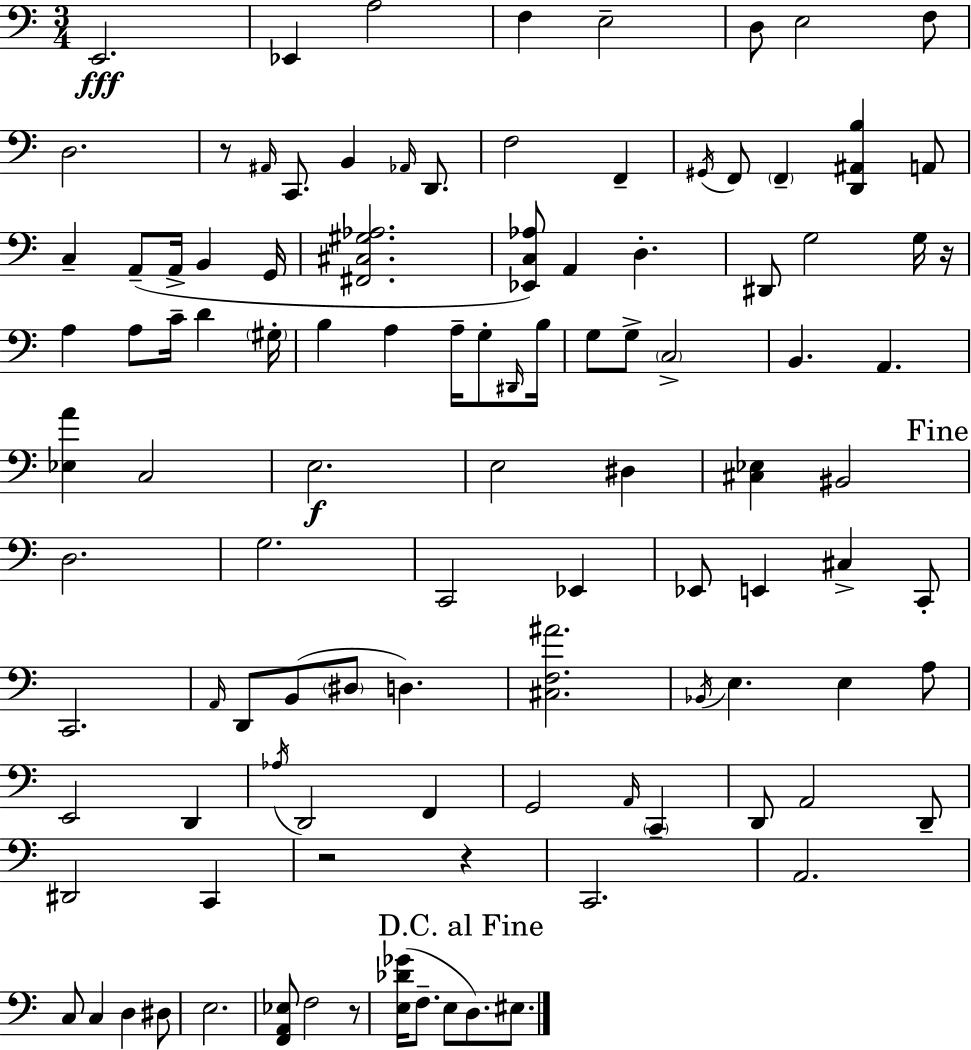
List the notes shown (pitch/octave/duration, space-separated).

E2/h. Eb2/q A3/h F3/q E3/h D3/e E3/h F3/e D3/h. R/e {A#2/s} C2/e. B2/q {Ab2/s} D2/e. F3/h F2/q {G#2/s} F2/e F2/q [D2,A#2,B3]/q A2/e C3/q A2/e A2/s B2/q G2/s [F#2,C#3,G#3,Ab3]/h. [Eb2,C3,Ab3]/e A2/q D3/q. D#2/e G3/h G3/s R/s A3/q A3/e C4/s D4/q G#3/s B3/q A3/q A3/s G3/e {D#2/s} B3/s G3/e G3/e C3/h B2/q. A2/q. [Eb3,A4]/q C3/h E3/h. E3/h D#3/q [C#3,Eb3]/q B#2/h D3/h. G3/h. C2/h Eb2/q Eb2/e E2/q C#3/q C2/e C2/h. {A2/s} D2/e B2/e D#3/e D3/q. [C#3,F3,A#4]/h. {Bb2/s} E3/q. E3/q A3/e E2/h D2/q {Ab3/s} D2/h F2/q G2/h {A2/s} C2/q D2/e A2/h D2/e D#2/h C2/q R/h R/q C2/h. A2/h. C3/e C3/q D3/q D#3/e E3/h. [F2,A2,Eb3]/e F3/h R/e [E3,Db4,Gb4]/s F3/e. E3/e D3/e. E#3/e.